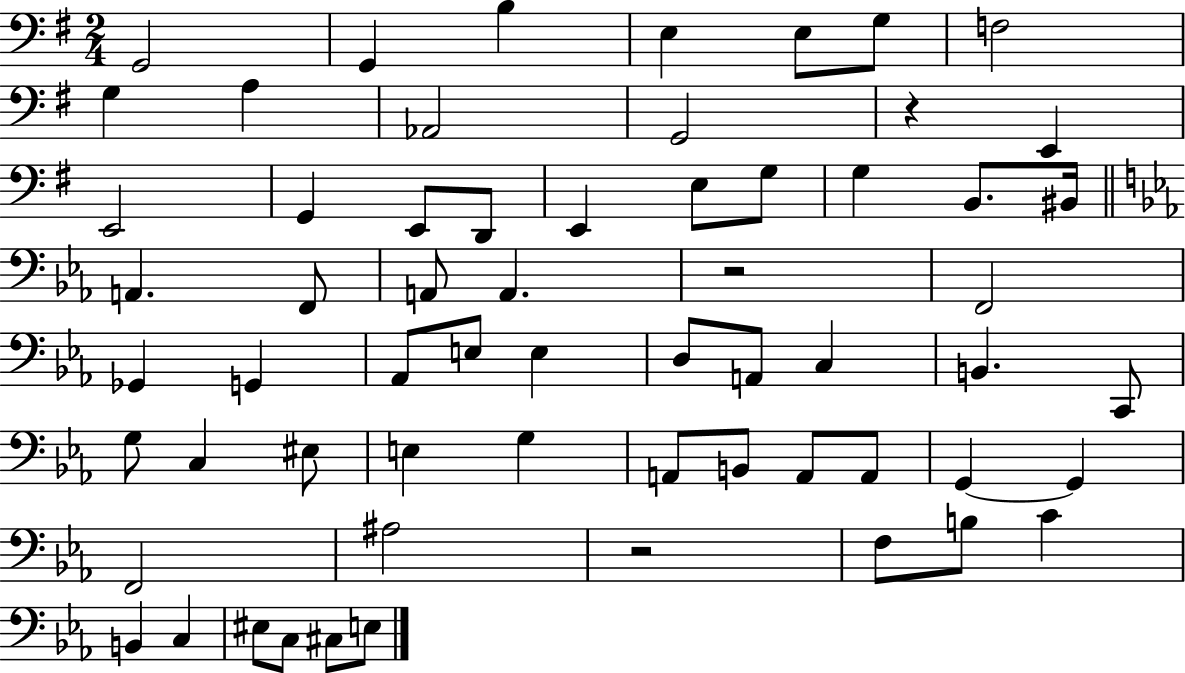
X:1
T:
M:2/4
L:1/8
K:G clef=bass
G,,4 | G,,2 B,2 | E,2 E, G, | =F,4 |
G,2 A,2 | _A,,4 | G,,4 | z2 E,,2 |
E,,4 | G,,2 E,, D,, | E,,2 E, G, | G,2 B,,3/2 ^B,,/2 ||
K:Eb clef=bass
=A,,3 F,, | =A,, =A,,3 | z4 | F,,4 |
_G,,2 =G,,2 | A,, =E, =E,2 | D, =A,, C,2 | =B,,3 C,, |
G, C,2 ^E, | =E,2 G,2 | =A,, =B,, =A,, =A,, | G,,2- G,,2 |
F,,4 | ^A,4 | z4 | F, =B, C2 |
=B,,2 C,2 | ^E, C, ^C, =E, |]